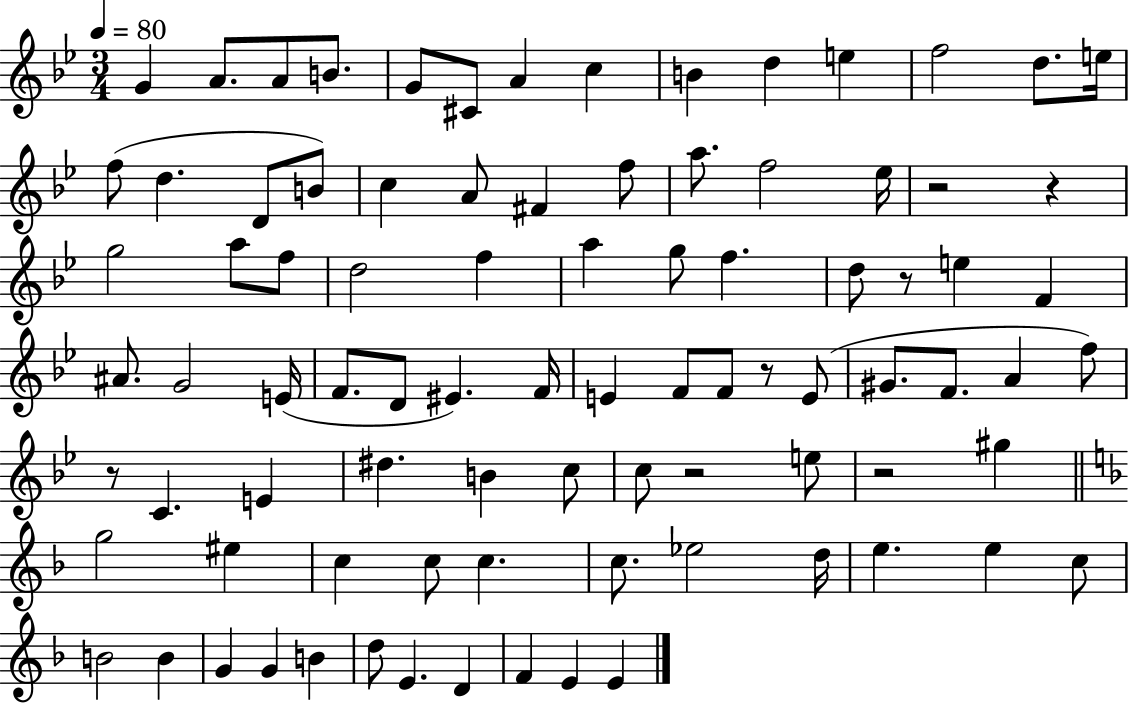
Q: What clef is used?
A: treble